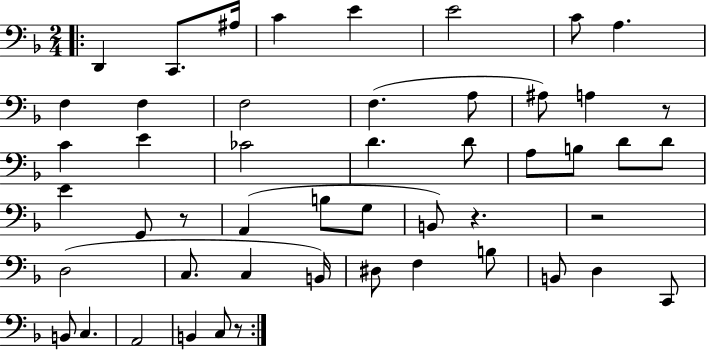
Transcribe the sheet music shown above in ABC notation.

X:1
T:
M:2/4
L:1/8
K:F clef=bass
|: D,,2 C,,3/2 ^A,/2 | C2 E2 | E4 | C A,3 |
F,2 F,2 | F,4 | (F,3 A, | ^A,) =A,2 z |
C2 E2 | _C4 | D3 D | A, =B, D D |
E2 G,, z | (A,,2 =B, G, | =B,,) z3 | z4 |
(D,4 | C,3/2 C,2 =B,,/2) | ^D, F,2 =B, | =B,, D,2 C,, |
=B,, C,3 | A,,4 | =B,,2 C, z :|